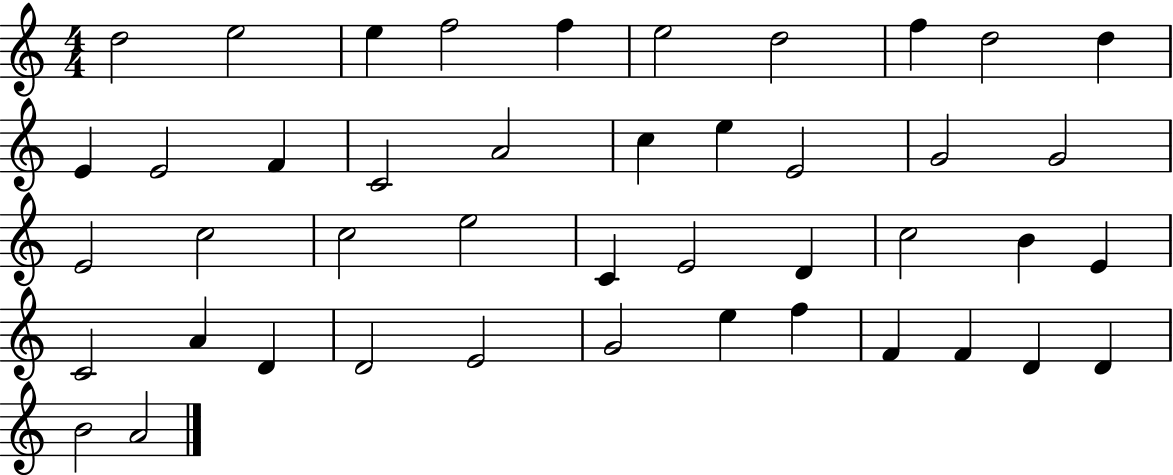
X:1
T:
M:4/4
L:1/8
K:C
d4 e4 | e2 f4 f2 | e4 d4 | f2 d4 d2 |
E2 E4 F2 | C4 A4 | c2 e2 E4 | G4 G4 |
E4 c4 | c4 e4 | C2 E4 D2 | c4 B2 E2 |
C4 A2 D2 | D4 E4 | G4 e2 f2 | F2 F2 D2 D2 |
B4 A4 |]